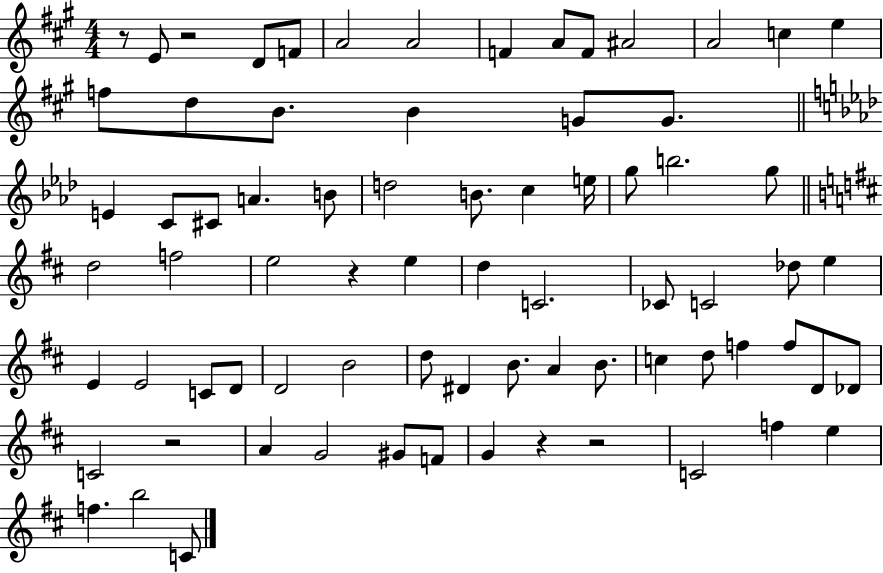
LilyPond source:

{
  \clef treble
  \numericTimeSignature
  \time 4/4
  \key a \major
  r8 e'8 r2 d'8 f'8 | a'2 a'2 | f'4 a'8 f'8 ais'2 | a'2 c''4 e''4 | \break f''8 d''8 b'8. b'4 g'8 g'8. | \bar "||" \break \key f \minor e'4 c'8 cis'8 a'4. b'8 | d''2 b'8. c''4 e''16 | g''8 b''2. g''8 | \bar "||" \break \key d \major d''2 f''2 | e''2 r4 e''4 | d''4 c'2. | ces'8 c'2 des''8 e''4 | \break e'4 e'2 c'8 d'8 | d'2 b'2 | d''8 dis'4 b'8. a'4 b'8. | c''4 d''8 f''4 f''8 d'8 des'8 | \break c'2 r2 | a'4 g'2 gis'8 f'8 | g'4 r4 r2 | c'2 f''4 e''4 | \break f''4. b''2 c'8 | \bar "|."
}